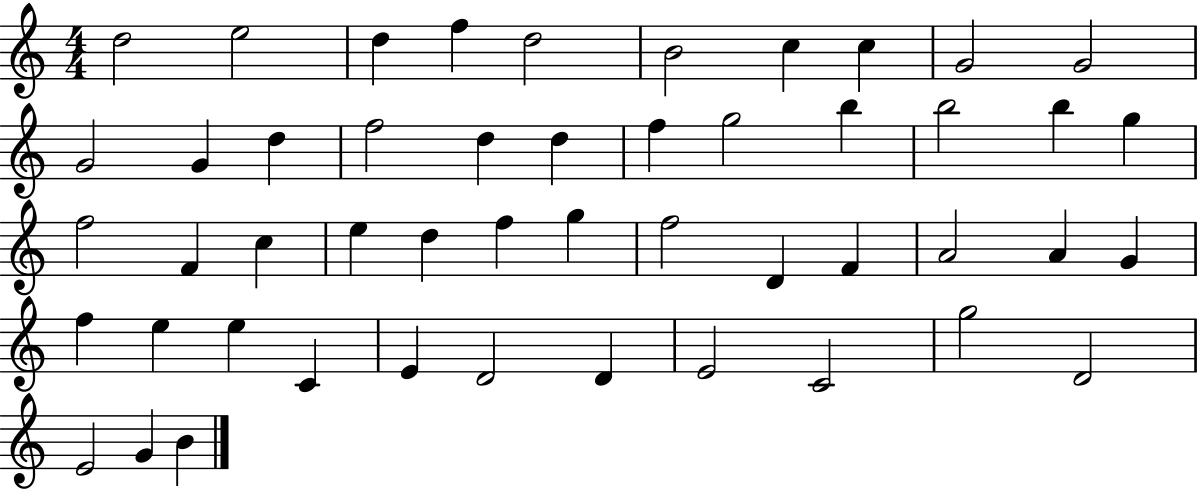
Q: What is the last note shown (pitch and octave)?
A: B4